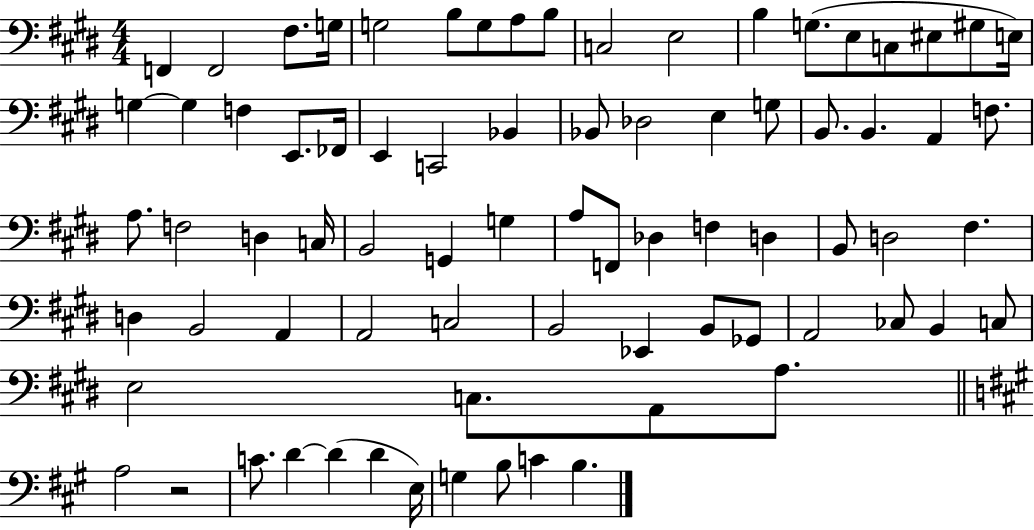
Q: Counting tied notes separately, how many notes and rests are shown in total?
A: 77